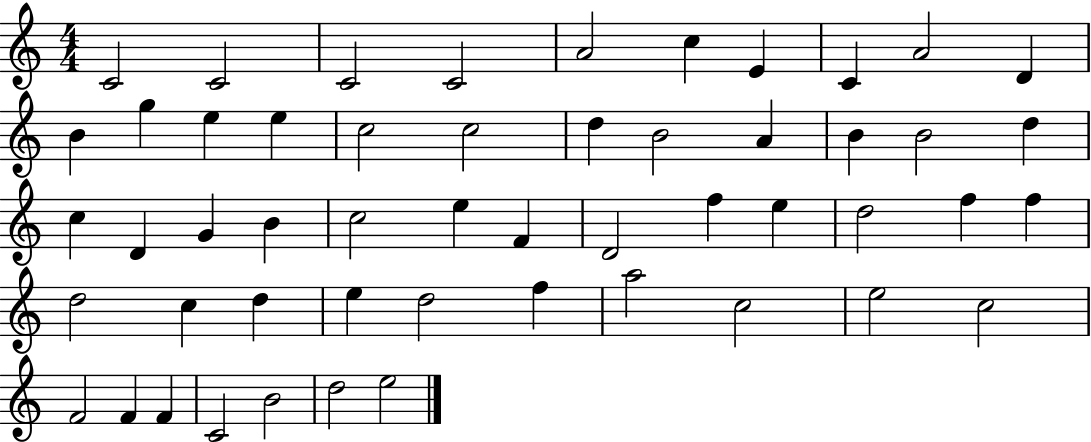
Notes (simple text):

C4/h C4/h C4/h C4/h A4/h C5/q E4/q C4/q A4/h D4/q B4/q G5/q E5/q E5/q C5/h C5/h D5/q B4/h A4/q B4/q B4/h D5/q C5/q D4/q G4/q B4/q C5/h E5/q F4/q D4/h F5/q E5/q D5/h F5/q F5/q D5/h C5/q D5/q E5/q D5/h F5/q A5/h C5/h E5/h C5/h F4/h F4/q F4/q C4/h B4/h D5/h E5/h